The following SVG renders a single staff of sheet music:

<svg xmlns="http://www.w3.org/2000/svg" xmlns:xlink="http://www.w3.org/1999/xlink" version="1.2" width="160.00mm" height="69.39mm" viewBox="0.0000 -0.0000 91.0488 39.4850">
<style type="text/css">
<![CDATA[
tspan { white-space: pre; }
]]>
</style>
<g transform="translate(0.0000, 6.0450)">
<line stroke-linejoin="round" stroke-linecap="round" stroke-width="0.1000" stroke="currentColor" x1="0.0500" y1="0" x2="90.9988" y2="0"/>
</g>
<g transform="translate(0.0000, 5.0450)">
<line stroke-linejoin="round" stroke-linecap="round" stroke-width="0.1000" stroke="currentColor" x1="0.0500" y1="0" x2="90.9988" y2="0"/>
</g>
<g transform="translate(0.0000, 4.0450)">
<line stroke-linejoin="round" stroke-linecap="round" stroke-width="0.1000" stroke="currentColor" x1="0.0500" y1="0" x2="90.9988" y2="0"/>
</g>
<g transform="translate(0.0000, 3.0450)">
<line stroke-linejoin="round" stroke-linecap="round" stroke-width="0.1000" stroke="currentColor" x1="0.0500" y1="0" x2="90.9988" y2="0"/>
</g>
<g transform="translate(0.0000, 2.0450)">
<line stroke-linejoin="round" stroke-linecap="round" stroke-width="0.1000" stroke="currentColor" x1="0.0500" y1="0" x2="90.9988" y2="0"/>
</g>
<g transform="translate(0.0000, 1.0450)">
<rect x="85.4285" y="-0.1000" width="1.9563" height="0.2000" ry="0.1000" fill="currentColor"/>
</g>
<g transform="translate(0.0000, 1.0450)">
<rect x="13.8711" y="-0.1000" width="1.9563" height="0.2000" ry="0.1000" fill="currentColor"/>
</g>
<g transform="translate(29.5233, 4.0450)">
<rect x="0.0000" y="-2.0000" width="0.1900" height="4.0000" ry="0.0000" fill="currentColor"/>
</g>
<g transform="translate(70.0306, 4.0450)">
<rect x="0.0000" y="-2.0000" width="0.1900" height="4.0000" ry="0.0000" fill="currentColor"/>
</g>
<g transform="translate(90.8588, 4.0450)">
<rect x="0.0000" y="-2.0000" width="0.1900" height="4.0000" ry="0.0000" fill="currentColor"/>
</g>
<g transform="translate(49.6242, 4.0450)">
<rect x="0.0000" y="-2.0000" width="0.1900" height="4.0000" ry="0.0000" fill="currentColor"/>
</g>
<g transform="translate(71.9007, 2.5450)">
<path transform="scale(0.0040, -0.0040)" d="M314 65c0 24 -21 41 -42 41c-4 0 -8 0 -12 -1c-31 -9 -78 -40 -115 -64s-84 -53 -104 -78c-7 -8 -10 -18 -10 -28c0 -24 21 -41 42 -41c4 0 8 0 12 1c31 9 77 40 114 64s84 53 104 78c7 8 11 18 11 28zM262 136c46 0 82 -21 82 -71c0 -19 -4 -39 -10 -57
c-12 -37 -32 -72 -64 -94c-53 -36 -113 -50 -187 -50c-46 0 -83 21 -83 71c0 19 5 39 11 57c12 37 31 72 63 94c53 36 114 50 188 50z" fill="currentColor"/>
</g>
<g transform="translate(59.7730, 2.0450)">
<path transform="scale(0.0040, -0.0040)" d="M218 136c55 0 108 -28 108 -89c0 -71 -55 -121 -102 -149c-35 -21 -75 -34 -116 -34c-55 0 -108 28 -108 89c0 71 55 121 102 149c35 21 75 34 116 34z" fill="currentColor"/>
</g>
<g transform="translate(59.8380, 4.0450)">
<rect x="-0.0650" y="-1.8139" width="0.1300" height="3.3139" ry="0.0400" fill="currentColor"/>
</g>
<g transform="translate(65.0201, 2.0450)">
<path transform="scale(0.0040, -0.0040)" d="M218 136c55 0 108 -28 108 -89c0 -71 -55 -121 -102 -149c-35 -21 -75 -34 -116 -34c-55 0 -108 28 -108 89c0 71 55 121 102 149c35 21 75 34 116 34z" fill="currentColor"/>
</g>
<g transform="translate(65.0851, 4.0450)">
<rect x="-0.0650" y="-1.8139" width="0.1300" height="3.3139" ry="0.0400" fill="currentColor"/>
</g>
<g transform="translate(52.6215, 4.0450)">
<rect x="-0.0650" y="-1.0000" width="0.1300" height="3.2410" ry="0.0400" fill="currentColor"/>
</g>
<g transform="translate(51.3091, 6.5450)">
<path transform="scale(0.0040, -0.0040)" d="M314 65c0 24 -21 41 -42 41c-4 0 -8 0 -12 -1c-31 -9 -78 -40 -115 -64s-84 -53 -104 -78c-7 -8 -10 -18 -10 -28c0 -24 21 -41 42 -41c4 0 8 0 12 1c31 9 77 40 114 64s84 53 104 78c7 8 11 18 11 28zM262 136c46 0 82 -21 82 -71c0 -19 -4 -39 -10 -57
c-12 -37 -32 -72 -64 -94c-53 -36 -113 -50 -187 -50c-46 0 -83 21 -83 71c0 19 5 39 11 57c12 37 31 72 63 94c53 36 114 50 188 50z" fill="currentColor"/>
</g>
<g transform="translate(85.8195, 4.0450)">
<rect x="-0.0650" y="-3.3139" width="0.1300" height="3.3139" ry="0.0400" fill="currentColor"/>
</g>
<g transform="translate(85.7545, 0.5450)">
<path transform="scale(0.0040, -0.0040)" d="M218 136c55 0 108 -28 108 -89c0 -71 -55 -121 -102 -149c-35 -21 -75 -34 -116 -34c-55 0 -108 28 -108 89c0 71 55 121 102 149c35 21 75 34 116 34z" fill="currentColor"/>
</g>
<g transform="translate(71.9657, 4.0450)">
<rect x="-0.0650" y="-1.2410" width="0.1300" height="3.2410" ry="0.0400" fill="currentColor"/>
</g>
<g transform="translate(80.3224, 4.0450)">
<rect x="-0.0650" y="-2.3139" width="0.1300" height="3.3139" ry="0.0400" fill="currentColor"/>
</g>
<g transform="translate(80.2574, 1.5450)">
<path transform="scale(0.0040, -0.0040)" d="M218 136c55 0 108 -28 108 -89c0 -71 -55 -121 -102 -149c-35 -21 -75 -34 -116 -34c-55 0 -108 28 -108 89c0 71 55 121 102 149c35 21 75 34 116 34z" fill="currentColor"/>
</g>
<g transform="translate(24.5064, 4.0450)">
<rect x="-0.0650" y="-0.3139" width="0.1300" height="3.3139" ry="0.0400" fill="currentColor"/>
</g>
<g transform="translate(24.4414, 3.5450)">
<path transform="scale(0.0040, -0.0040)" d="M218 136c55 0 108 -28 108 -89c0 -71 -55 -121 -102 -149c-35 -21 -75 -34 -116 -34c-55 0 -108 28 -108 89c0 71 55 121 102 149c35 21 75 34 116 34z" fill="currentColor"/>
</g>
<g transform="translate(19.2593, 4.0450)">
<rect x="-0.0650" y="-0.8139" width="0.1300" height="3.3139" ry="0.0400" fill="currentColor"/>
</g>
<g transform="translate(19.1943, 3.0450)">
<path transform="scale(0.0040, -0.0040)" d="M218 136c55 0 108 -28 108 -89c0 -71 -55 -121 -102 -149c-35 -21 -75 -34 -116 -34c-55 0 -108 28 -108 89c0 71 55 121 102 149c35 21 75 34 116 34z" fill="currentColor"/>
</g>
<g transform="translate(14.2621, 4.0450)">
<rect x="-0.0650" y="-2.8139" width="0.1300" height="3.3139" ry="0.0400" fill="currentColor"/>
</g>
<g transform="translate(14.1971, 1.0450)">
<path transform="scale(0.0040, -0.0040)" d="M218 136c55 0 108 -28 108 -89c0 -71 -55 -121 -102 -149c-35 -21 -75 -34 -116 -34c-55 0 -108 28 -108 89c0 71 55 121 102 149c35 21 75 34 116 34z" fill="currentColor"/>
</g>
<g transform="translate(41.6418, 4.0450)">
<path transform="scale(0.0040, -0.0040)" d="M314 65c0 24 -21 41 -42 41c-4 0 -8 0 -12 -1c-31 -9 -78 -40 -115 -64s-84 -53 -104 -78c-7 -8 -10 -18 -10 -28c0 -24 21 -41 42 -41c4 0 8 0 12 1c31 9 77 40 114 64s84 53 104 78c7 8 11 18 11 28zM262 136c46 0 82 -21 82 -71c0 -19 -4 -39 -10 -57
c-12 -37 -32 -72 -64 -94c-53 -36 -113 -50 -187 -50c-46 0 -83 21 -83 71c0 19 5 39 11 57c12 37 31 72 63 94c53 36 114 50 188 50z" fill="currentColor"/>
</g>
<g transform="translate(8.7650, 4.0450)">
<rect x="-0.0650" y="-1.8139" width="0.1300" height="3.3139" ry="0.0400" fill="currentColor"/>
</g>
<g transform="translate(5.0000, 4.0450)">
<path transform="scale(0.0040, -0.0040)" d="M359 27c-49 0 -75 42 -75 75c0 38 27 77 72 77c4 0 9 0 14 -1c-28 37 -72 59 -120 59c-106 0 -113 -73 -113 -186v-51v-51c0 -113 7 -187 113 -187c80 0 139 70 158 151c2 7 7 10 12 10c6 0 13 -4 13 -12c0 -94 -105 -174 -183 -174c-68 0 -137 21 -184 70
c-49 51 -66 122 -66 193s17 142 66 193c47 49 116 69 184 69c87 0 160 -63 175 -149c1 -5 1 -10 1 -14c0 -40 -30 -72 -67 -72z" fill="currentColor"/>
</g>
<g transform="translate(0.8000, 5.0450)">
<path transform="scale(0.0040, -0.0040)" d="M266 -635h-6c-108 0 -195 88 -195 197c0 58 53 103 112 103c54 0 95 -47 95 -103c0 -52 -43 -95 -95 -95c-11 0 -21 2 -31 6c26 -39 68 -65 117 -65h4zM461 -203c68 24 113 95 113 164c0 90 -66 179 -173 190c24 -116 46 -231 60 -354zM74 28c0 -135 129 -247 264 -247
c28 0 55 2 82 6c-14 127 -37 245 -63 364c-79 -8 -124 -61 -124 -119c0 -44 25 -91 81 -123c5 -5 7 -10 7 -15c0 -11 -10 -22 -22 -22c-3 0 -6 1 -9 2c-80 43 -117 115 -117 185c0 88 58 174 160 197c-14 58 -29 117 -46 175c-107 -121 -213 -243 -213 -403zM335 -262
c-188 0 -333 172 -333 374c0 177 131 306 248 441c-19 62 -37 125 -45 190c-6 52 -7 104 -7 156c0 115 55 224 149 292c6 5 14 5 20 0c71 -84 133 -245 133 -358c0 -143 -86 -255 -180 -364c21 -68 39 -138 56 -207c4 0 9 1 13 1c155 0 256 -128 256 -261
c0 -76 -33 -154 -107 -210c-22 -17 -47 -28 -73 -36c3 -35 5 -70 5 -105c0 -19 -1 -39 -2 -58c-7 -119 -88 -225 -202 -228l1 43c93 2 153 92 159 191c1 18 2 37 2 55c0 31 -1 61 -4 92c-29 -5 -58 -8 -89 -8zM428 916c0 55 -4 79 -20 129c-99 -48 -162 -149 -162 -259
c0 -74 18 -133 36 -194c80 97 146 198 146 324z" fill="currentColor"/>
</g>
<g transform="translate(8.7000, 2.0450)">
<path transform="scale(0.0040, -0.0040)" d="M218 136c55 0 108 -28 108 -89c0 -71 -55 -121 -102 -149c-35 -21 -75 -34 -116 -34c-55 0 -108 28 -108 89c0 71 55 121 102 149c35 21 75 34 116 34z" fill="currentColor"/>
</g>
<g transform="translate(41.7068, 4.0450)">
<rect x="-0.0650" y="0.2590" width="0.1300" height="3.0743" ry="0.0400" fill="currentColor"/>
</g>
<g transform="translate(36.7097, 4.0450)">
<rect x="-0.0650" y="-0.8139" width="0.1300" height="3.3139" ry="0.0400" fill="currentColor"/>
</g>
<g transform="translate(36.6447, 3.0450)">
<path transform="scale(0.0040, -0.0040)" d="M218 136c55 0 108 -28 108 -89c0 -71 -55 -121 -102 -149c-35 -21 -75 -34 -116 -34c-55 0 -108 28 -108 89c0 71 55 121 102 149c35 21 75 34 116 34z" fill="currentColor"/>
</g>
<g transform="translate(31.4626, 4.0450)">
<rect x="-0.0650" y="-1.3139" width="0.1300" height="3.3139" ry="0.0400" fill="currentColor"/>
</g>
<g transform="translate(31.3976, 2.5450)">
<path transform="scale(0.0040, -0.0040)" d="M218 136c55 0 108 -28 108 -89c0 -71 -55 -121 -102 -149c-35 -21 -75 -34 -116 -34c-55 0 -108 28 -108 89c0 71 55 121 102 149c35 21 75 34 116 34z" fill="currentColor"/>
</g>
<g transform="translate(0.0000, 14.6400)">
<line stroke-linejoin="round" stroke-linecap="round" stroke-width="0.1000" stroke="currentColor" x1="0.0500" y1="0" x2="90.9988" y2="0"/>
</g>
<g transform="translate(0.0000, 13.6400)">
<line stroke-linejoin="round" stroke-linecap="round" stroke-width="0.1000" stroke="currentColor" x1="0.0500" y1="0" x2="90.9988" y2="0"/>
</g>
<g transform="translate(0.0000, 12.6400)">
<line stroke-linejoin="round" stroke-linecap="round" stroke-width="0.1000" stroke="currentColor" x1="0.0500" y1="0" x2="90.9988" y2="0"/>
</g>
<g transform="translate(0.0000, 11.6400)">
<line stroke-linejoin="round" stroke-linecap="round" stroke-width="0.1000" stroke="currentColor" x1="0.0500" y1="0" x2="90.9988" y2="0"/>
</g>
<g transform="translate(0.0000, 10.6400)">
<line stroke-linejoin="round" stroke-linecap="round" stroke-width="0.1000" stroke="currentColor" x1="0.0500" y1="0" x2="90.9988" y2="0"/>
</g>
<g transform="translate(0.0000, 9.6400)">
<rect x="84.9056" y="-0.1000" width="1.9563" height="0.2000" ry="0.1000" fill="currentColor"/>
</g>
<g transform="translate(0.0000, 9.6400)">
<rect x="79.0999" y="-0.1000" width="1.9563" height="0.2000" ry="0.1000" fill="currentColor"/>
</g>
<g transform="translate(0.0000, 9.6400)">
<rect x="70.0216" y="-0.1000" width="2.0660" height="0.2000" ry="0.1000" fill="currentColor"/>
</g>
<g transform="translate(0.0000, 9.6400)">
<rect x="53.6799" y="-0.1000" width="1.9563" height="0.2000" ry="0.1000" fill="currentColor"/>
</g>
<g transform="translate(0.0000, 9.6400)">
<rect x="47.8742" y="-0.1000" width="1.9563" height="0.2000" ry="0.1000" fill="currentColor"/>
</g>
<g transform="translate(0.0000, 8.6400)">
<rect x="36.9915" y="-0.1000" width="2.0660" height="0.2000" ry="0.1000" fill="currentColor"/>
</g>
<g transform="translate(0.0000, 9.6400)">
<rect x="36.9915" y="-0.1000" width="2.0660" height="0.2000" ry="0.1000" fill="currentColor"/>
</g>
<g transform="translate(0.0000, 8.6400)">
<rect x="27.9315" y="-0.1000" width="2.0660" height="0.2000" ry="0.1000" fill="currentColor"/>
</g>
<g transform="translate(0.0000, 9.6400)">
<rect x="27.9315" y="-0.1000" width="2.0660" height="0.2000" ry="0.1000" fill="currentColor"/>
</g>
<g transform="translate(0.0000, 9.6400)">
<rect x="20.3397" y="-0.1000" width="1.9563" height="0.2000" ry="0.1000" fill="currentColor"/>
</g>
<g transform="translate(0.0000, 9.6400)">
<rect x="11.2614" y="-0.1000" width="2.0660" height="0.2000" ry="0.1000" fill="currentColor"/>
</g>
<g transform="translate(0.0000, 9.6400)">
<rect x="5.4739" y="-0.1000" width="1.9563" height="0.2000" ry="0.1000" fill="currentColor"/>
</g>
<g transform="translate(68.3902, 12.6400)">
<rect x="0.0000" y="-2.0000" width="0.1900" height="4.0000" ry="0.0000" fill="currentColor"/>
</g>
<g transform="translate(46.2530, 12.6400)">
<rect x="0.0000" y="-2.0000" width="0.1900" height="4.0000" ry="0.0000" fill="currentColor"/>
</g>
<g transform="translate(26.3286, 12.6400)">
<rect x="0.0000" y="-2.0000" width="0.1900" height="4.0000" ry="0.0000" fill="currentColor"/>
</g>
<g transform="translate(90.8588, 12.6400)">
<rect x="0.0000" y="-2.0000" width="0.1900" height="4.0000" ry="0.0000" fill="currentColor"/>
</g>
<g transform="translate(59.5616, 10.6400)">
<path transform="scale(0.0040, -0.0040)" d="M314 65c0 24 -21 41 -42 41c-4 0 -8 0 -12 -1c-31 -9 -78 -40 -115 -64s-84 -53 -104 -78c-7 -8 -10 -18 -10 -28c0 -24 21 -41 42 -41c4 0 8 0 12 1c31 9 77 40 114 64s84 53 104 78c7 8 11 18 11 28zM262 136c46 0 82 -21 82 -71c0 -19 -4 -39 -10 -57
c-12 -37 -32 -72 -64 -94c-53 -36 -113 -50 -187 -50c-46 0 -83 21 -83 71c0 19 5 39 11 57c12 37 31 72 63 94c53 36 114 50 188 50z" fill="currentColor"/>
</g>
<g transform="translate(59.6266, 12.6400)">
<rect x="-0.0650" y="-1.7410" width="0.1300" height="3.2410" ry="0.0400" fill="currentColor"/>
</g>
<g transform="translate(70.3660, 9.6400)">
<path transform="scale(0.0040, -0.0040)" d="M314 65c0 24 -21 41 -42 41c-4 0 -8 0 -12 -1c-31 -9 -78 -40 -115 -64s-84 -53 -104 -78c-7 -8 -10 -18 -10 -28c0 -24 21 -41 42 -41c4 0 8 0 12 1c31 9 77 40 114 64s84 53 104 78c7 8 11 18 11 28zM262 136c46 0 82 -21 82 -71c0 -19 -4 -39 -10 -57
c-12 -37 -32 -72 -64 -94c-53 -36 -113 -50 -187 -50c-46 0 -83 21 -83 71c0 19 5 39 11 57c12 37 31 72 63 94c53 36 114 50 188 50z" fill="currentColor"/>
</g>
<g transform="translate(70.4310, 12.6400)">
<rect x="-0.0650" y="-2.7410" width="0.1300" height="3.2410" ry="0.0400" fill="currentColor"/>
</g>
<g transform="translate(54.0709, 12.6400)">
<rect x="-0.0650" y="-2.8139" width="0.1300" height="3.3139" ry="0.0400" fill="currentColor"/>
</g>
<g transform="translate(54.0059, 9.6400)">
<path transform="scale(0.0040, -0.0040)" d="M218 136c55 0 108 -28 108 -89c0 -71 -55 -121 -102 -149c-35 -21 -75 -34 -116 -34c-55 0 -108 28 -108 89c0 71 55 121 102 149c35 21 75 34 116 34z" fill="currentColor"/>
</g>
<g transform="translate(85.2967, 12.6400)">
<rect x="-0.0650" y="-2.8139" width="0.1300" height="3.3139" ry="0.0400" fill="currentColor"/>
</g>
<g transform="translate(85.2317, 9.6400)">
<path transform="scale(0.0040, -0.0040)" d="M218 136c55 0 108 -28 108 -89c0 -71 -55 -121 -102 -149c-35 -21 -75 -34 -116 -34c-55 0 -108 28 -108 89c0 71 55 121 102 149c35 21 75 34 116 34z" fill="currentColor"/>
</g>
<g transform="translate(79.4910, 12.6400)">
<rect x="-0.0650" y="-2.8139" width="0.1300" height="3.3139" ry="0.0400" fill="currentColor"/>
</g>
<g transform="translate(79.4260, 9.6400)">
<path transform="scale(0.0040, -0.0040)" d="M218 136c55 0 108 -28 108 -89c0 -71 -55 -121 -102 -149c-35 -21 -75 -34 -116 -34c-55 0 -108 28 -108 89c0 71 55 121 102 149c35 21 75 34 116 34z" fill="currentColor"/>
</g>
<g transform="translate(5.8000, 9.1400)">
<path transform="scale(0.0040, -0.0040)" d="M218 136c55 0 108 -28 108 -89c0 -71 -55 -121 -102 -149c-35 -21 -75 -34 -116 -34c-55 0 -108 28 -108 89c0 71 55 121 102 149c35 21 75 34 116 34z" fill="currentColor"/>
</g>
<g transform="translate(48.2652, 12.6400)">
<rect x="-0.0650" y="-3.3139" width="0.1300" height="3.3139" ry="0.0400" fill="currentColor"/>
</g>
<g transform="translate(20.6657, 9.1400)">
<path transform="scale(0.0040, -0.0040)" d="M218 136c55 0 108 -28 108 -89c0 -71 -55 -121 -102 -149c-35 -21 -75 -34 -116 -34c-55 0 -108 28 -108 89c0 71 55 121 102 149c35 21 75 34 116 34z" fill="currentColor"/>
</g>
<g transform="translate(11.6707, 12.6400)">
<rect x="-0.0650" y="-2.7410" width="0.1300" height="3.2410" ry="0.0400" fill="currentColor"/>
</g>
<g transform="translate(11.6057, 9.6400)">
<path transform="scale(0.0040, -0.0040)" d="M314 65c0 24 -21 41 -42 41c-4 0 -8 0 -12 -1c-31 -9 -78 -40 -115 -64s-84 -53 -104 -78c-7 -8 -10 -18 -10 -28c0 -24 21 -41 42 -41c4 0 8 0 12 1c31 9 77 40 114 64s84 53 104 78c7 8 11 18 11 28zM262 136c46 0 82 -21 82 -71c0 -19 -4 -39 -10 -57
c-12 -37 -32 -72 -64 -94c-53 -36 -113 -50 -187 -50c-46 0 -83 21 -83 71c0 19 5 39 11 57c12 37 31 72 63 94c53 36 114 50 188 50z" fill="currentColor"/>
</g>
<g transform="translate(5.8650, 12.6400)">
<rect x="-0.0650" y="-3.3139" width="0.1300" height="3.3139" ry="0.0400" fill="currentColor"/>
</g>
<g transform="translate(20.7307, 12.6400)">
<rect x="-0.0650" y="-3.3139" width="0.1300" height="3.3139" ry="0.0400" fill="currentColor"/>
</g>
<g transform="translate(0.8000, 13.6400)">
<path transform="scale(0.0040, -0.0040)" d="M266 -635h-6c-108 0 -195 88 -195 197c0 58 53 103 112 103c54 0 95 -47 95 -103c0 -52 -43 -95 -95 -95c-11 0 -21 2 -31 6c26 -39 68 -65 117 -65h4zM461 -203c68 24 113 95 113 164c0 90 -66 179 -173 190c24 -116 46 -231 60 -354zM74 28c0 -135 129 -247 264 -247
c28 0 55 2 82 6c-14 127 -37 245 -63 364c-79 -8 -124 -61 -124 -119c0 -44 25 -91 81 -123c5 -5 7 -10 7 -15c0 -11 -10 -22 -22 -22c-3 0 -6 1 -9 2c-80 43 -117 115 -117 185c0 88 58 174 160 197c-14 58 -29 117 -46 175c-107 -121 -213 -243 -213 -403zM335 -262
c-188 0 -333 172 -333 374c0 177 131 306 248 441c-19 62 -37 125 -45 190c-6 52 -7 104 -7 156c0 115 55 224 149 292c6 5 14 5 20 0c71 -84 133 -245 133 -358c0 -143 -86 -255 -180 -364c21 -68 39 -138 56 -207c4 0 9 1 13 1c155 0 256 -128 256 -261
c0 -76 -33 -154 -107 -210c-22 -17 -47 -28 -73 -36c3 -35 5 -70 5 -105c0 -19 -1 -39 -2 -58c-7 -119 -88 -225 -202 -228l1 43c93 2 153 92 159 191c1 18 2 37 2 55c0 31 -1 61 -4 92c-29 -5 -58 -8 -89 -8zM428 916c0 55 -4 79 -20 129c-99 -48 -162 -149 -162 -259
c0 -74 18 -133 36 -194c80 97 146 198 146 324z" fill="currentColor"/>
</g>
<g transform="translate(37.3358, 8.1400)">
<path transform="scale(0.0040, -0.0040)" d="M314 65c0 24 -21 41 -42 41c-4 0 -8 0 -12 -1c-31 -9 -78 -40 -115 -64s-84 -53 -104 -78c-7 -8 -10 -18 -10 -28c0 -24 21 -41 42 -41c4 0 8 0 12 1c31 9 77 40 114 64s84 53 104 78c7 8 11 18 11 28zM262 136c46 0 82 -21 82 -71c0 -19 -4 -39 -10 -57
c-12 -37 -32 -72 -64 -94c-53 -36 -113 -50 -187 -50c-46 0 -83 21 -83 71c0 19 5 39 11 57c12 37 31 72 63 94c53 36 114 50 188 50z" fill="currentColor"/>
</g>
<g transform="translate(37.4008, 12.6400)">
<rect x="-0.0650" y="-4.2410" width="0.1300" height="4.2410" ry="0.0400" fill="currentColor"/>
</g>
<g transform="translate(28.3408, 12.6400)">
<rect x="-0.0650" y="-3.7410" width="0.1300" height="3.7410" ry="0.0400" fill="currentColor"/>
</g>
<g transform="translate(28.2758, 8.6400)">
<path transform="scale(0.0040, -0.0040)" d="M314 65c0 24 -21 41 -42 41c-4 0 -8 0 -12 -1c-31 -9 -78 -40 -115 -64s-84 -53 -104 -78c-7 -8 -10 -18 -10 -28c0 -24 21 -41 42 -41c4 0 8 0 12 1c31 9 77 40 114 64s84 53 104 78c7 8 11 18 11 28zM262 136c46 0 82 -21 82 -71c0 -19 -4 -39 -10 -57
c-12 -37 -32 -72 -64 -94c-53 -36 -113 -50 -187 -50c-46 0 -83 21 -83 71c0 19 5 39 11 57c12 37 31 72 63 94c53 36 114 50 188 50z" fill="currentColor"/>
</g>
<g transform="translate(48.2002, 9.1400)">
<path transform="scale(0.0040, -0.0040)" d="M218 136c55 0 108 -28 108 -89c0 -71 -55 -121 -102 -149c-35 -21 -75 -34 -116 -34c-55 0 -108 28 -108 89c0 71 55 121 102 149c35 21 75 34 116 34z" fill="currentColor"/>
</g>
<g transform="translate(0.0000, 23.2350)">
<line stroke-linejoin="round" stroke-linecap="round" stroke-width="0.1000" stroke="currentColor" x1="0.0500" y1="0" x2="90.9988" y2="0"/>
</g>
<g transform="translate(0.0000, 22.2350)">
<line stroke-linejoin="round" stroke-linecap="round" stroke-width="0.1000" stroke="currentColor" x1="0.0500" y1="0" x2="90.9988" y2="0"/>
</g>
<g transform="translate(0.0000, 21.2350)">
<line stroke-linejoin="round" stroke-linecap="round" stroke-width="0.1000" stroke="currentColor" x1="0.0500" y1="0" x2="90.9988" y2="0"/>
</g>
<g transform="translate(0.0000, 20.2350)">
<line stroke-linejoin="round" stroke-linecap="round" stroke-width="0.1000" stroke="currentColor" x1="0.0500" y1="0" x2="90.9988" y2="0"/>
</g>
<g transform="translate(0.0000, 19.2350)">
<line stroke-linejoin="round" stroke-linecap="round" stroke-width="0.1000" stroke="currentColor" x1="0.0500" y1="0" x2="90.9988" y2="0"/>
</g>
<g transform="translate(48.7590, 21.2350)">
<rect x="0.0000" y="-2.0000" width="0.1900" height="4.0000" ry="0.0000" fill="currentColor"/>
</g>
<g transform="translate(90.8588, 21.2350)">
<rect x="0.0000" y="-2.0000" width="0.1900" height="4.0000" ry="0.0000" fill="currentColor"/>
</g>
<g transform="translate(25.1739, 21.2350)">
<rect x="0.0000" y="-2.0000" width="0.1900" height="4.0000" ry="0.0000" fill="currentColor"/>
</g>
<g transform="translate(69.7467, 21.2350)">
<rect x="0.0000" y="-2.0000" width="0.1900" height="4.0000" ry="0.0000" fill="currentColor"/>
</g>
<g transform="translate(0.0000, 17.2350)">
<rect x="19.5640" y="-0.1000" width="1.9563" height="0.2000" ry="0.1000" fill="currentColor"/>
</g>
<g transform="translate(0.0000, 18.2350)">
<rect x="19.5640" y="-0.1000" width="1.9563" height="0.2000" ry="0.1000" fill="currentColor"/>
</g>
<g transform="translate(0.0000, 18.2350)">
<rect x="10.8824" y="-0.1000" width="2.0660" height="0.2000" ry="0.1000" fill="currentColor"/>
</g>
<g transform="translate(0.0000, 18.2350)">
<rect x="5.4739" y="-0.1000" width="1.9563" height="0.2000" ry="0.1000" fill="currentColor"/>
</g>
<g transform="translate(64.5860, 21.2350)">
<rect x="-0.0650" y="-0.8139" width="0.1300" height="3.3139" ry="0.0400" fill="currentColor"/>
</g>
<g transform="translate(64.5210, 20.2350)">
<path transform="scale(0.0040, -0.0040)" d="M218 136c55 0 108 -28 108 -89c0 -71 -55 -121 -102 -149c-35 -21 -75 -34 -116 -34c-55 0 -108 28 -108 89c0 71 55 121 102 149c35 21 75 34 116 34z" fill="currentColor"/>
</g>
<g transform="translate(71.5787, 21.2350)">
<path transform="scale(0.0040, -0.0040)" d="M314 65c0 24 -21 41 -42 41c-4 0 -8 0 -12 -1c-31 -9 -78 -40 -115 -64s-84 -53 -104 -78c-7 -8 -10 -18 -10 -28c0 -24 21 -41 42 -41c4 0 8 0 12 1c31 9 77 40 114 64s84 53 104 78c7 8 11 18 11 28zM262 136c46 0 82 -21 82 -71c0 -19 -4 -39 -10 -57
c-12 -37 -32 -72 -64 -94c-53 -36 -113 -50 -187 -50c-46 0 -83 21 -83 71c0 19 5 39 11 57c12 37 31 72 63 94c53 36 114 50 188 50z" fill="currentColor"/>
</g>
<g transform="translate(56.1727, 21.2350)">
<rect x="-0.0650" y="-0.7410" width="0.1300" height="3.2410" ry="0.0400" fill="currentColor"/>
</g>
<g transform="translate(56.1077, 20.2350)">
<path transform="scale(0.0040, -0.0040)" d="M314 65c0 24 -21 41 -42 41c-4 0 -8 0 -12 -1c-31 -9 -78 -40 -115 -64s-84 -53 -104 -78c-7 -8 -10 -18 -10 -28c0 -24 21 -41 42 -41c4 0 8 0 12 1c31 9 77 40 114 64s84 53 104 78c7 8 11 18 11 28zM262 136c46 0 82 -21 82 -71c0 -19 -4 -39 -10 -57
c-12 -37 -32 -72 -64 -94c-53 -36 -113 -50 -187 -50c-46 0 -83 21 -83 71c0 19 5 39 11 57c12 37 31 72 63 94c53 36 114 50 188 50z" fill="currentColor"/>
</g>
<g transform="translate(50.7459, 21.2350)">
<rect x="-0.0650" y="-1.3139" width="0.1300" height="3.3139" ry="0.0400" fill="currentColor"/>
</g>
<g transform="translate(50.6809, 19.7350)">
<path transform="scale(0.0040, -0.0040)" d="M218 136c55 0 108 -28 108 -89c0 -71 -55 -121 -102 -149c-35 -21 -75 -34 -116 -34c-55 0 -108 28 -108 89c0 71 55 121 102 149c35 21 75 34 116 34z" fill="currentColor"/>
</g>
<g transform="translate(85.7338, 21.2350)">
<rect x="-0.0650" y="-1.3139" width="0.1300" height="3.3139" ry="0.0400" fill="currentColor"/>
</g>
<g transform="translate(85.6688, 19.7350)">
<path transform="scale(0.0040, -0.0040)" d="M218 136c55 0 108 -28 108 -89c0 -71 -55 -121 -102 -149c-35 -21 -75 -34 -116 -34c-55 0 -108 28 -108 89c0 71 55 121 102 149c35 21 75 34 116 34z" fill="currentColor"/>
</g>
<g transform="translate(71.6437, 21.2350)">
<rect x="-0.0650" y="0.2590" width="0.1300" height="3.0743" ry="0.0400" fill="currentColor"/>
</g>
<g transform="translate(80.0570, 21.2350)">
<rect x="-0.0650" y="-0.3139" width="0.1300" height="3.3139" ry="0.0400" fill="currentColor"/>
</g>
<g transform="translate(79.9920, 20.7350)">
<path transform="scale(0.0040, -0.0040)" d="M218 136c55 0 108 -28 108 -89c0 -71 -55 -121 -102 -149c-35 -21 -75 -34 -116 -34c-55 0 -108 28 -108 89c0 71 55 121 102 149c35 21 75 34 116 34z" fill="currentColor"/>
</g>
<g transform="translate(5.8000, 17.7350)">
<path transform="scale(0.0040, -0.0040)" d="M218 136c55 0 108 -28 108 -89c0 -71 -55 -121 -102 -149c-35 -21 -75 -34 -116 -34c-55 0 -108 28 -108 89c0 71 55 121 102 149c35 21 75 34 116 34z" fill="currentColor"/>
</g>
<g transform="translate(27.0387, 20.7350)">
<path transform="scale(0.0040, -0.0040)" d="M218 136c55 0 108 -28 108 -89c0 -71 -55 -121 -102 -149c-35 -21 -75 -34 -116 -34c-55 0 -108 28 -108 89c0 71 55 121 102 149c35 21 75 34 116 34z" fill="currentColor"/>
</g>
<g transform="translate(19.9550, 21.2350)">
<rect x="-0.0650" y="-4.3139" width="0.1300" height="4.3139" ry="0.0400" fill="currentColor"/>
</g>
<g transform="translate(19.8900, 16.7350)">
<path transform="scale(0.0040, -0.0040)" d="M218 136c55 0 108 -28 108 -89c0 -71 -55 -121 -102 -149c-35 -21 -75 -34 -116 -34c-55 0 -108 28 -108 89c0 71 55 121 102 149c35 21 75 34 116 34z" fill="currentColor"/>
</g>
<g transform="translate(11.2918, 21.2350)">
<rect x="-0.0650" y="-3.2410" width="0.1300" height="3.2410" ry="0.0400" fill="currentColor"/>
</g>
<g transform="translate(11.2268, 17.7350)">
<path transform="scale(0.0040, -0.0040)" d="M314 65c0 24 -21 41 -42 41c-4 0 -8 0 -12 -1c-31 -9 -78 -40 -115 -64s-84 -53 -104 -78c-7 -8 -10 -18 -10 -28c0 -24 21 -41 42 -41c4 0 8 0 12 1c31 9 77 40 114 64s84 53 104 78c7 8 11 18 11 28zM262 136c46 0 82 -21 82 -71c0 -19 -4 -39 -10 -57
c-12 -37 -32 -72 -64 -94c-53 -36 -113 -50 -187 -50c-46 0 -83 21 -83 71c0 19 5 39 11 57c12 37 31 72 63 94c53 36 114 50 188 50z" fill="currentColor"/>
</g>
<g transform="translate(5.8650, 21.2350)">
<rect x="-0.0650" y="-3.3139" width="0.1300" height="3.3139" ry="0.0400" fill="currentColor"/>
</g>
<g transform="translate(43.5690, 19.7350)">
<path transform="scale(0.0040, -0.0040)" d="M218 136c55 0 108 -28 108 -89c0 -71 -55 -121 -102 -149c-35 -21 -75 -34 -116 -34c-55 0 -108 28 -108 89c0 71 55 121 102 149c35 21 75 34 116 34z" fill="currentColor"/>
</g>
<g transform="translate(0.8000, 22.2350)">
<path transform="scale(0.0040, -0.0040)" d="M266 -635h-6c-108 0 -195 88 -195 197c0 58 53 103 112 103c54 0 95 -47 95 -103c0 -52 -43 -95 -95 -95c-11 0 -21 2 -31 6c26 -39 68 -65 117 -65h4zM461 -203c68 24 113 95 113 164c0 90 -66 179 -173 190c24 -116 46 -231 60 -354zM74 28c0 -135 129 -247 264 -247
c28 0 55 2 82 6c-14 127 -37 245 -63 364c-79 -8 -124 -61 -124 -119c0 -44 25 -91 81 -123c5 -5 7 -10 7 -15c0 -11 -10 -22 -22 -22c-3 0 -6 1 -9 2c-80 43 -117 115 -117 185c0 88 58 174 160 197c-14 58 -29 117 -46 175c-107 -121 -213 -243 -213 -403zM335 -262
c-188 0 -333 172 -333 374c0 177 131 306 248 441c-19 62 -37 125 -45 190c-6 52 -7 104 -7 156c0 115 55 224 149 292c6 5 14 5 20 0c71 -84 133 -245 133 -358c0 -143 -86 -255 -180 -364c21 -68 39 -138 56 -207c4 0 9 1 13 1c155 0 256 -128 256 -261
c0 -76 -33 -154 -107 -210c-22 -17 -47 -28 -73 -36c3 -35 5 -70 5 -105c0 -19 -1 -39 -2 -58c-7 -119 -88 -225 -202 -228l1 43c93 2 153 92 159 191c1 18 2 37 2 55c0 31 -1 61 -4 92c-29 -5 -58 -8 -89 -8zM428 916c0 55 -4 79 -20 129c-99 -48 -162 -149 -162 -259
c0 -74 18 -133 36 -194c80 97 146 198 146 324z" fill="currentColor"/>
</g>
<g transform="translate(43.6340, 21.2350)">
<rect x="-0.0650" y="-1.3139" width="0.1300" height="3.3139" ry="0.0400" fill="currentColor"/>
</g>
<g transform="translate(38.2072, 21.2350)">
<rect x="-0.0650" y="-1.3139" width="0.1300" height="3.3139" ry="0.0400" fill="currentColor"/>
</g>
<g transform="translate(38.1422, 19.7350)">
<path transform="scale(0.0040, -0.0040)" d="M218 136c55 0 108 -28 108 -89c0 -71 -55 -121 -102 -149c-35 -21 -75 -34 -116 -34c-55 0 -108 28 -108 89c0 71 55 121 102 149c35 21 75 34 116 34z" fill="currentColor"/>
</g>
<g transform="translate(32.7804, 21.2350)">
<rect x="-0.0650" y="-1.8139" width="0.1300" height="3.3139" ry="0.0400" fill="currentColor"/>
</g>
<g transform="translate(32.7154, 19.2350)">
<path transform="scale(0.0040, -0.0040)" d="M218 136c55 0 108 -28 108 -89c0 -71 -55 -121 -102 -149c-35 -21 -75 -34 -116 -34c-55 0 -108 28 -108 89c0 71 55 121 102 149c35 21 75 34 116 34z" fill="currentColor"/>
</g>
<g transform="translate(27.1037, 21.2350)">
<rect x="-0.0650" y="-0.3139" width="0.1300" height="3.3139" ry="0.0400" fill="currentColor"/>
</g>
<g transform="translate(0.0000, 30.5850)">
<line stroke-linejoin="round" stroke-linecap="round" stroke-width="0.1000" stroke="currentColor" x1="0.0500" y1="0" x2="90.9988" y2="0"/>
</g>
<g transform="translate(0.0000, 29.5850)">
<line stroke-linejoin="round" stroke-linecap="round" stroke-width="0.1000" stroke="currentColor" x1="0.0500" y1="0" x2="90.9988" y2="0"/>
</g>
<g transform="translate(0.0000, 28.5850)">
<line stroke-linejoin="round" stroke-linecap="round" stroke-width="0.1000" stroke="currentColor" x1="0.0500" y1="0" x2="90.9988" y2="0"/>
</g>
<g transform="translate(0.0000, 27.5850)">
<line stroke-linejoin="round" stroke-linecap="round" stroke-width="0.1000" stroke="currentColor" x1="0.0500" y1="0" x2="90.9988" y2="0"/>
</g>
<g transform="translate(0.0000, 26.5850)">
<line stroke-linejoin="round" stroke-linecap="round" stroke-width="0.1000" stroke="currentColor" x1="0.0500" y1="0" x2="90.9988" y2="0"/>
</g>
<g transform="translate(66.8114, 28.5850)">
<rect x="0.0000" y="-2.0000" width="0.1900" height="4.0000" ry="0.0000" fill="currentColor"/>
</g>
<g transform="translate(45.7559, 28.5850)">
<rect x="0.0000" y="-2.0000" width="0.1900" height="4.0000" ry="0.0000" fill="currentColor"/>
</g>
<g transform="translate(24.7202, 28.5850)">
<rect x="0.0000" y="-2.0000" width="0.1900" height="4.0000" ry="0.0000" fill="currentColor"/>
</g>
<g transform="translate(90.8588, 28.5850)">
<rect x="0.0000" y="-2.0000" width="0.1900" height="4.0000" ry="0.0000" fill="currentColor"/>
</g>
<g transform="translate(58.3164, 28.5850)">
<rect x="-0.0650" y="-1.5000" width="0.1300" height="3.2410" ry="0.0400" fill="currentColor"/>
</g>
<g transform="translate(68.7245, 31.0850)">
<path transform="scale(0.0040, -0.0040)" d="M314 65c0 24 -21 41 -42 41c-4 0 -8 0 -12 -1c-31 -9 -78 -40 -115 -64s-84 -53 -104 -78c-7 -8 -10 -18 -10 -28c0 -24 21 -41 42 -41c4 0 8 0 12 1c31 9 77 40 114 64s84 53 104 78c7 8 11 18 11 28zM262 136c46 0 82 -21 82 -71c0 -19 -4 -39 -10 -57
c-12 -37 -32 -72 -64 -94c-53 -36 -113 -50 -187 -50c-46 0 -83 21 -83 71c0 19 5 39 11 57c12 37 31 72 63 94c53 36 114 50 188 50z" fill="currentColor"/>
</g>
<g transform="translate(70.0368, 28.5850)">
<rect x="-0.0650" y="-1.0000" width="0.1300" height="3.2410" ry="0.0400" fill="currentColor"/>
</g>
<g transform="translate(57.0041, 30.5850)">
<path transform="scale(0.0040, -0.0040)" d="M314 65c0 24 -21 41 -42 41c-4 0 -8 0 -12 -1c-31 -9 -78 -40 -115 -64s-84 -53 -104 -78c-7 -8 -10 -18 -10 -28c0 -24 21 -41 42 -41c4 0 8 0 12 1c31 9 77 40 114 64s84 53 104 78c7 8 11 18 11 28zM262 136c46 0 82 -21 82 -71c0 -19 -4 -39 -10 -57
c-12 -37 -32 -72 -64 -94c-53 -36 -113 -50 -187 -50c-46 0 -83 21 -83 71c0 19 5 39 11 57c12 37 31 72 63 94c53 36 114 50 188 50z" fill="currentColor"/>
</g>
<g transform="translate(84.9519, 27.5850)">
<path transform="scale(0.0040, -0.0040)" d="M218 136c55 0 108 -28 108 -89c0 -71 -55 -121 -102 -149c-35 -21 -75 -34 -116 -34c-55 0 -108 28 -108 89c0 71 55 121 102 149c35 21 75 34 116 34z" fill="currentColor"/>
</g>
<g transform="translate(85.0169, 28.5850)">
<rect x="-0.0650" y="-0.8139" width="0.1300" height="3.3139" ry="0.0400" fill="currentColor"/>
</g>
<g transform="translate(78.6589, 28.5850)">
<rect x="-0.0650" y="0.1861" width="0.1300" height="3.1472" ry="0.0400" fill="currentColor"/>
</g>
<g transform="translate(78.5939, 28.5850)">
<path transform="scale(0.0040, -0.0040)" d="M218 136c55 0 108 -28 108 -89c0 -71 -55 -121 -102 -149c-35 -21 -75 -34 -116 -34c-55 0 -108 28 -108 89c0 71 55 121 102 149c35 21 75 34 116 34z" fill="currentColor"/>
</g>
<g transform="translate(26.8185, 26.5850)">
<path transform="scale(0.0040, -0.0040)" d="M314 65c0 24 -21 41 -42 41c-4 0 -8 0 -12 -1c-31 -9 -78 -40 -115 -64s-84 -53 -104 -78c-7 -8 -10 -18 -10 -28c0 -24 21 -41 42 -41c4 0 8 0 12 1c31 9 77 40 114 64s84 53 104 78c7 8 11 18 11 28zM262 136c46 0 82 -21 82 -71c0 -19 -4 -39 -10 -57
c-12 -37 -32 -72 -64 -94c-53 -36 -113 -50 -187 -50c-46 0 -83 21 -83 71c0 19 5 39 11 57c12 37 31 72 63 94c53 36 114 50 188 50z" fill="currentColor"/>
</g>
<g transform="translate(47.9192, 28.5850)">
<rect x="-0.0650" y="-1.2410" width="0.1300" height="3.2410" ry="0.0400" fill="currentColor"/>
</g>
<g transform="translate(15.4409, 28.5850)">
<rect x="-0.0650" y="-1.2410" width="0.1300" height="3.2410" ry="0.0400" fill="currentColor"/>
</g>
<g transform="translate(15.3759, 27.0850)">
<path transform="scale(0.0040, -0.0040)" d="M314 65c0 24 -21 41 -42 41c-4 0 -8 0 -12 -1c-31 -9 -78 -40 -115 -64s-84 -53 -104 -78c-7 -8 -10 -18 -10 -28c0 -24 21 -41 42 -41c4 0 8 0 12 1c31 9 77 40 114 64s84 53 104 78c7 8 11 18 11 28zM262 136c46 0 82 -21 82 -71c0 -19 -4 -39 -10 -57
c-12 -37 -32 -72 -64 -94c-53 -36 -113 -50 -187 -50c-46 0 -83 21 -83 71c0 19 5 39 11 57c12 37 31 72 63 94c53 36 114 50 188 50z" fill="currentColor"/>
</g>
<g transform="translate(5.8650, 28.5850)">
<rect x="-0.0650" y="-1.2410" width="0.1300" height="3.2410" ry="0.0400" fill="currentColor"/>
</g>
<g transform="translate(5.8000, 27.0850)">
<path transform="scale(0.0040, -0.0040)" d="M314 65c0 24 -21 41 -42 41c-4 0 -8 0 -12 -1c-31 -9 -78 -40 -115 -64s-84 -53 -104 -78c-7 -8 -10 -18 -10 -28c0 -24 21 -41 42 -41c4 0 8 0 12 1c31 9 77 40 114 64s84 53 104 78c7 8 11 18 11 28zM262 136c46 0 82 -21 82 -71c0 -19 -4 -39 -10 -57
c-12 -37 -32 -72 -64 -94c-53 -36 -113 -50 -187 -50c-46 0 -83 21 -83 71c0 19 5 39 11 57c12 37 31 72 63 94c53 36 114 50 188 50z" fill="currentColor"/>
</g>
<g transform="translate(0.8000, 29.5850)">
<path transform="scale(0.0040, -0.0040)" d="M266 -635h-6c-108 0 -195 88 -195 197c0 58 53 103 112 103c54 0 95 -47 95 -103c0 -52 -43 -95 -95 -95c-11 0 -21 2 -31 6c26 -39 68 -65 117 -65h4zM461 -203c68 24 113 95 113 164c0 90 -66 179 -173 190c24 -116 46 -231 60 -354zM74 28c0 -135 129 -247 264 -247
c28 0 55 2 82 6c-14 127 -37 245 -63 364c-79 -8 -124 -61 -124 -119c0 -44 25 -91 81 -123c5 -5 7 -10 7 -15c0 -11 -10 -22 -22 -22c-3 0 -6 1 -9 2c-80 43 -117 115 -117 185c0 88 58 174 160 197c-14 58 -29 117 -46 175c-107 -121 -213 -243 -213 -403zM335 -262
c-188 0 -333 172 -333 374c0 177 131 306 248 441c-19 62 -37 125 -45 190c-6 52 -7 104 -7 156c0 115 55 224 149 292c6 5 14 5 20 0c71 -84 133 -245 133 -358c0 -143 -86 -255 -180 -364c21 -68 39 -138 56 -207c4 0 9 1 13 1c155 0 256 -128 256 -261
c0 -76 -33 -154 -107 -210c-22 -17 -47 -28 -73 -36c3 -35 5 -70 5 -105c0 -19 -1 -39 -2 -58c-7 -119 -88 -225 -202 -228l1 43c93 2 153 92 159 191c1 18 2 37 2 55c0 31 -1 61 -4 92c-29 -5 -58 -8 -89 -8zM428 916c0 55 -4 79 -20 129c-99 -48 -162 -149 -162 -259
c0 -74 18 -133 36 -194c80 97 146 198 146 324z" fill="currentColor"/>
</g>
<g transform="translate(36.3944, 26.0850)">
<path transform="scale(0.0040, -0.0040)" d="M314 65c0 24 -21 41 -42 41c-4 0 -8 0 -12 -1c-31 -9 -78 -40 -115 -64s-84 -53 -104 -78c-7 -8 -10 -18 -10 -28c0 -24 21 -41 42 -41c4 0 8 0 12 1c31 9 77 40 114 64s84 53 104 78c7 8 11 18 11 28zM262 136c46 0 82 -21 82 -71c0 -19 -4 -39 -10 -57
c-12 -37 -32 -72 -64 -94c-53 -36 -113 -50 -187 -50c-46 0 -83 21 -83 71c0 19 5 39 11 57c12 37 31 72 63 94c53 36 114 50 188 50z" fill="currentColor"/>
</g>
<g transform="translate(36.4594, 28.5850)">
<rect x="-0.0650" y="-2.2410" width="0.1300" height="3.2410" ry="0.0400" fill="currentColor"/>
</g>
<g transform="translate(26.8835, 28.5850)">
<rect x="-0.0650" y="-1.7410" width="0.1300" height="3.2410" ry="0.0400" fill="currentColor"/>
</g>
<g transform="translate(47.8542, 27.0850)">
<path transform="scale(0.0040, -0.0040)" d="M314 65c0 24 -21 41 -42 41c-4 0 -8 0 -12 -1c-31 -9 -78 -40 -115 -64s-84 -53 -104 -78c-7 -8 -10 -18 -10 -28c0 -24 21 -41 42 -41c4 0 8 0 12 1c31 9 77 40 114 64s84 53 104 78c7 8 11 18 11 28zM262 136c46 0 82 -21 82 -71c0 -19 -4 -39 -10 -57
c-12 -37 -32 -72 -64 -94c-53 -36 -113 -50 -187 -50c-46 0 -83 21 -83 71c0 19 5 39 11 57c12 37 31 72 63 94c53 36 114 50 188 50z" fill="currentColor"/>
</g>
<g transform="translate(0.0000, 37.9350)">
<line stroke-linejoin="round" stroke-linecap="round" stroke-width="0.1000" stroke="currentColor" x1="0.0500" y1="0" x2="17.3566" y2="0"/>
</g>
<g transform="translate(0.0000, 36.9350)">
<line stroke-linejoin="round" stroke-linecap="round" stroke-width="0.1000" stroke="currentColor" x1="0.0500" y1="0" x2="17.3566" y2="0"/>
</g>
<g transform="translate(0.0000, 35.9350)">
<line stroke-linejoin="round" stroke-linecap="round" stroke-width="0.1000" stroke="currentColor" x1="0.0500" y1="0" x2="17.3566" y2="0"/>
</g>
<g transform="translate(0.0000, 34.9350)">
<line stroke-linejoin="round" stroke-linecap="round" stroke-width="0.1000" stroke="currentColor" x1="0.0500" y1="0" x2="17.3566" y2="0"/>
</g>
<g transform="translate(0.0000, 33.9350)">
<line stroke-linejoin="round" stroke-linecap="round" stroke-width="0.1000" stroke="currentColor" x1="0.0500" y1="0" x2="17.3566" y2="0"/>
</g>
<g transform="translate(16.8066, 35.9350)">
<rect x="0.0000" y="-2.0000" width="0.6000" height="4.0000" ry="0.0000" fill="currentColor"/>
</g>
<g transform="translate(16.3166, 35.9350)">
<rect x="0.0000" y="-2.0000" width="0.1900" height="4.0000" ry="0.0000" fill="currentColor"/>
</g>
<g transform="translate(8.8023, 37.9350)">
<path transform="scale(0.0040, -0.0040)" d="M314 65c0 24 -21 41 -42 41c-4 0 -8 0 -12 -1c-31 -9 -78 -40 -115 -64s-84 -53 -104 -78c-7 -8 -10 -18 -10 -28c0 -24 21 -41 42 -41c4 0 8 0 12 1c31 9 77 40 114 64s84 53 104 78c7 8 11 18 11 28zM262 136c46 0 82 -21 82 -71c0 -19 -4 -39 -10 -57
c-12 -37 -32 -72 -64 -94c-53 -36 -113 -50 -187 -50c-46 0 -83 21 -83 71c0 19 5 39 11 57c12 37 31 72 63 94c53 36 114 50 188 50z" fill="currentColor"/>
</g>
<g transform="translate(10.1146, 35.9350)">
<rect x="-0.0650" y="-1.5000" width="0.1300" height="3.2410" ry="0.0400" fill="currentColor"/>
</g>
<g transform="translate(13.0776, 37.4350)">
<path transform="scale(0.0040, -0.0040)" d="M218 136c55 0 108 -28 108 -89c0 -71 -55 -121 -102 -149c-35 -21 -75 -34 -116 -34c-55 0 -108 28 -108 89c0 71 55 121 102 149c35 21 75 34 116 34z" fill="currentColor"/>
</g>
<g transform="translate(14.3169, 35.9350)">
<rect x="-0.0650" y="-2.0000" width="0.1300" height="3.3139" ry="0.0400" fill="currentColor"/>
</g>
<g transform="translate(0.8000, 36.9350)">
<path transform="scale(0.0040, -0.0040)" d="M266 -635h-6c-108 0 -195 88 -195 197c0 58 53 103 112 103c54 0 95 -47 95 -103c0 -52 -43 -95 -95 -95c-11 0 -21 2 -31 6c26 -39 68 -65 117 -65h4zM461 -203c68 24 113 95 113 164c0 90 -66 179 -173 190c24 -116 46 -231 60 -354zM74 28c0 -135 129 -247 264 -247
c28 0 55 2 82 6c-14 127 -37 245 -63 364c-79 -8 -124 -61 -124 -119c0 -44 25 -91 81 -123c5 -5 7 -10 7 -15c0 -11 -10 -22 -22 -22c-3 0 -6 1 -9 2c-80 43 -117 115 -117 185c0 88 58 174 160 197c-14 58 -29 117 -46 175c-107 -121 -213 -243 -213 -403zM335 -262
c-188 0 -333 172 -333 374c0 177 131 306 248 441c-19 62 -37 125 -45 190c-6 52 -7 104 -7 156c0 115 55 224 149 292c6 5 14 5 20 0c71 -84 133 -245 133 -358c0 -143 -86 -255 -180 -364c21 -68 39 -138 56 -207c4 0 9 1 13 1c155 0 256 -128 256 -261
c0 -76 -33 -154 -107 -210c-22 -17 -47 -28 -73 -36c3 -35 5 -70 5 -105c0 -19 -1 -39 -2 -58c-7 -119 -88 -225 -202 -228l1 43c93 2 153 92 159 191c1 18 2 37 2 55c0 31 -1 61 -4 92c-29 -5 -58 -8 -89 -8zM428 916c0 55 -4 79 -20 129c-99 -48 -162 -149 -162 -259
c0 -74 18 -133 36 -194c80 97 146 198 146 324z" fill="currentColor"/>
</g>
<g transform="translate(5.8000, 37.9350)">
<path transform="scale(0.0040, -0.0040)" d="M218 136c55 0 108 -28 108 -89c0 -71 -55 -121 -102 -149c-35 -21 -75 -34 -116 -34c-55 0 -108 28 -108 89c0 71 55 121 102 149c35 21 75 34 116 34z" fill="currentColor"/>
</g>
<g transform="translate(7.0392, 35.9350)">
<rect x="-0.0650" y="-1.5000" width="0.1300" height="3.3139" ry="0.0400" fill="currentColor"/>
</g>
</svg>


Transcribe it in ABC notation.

X:1
T:
M:C
L:1/8
K:C
f2 a2 d2 c2 | e2 d2 B4 | D4 f2 f2 | e4 g2 b2 |
b2 a4 b2 | c'4 d'4 | b2 a2 f4 | a4 a2 a2 |
b2 b4 d'2 | c2 f2 e2 e2 | e2 d4 d2 | B4 c2 e2 |
e4 e4 | f4 g4 | e4 E4 | D4 B2 d2 |
E2 E4 F2 |]